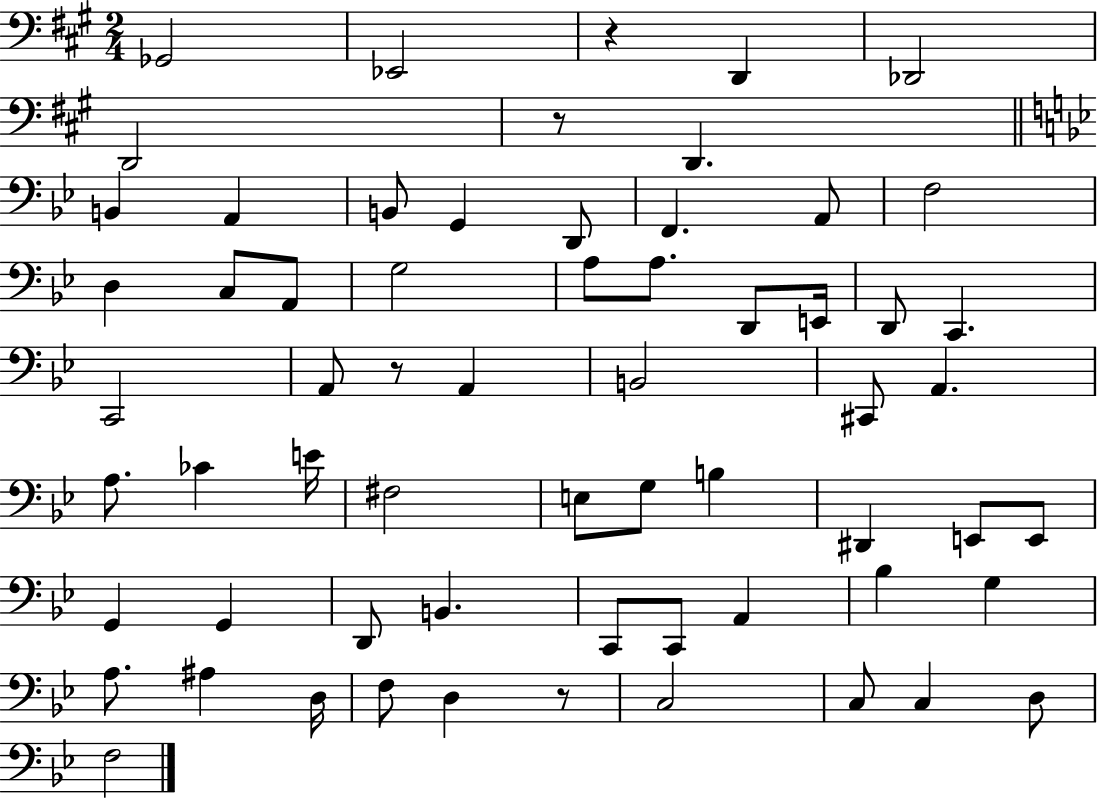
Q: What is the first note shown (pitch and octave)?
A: Gb2